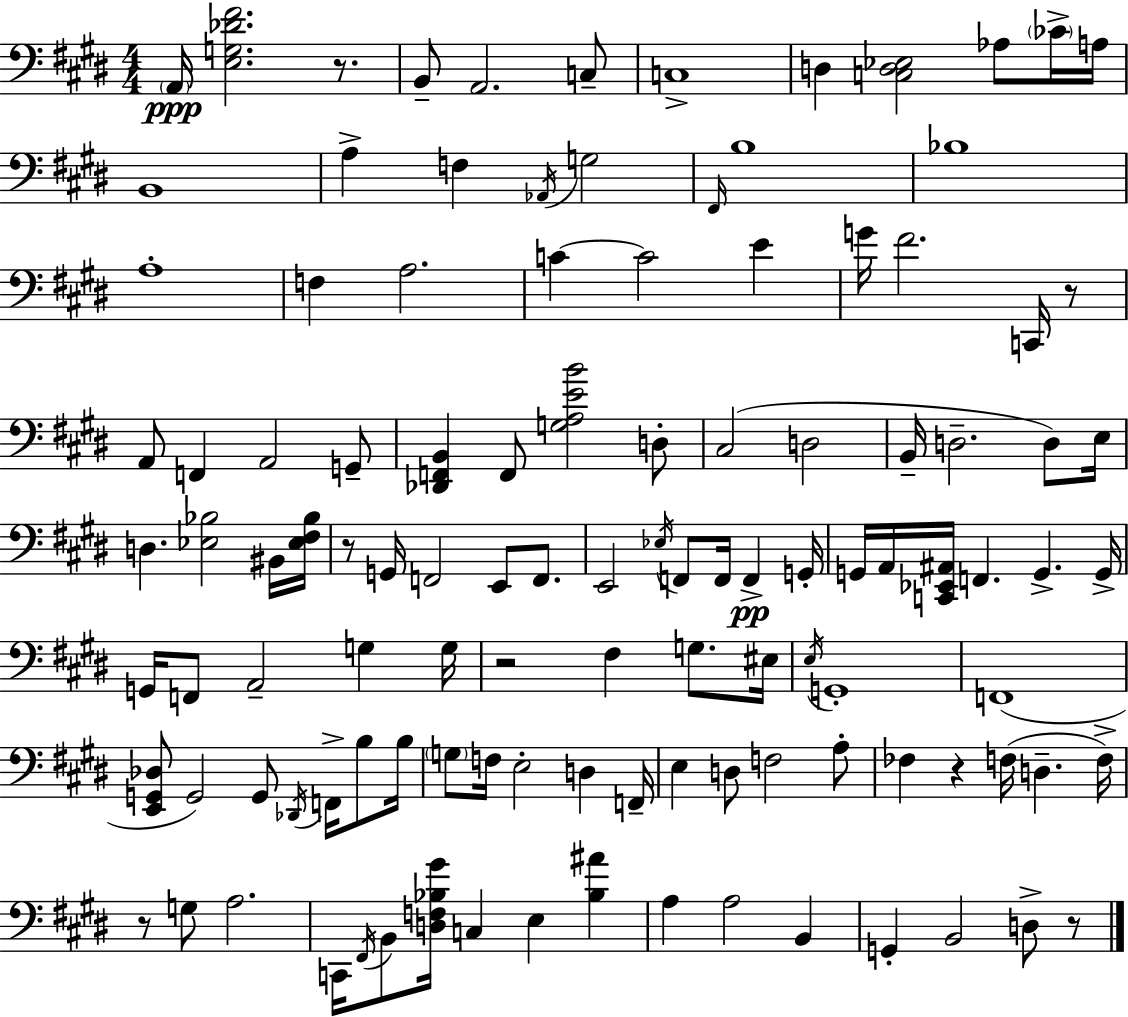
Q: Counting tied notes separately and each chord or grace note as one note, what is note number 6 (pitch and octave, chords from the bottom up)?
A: C3